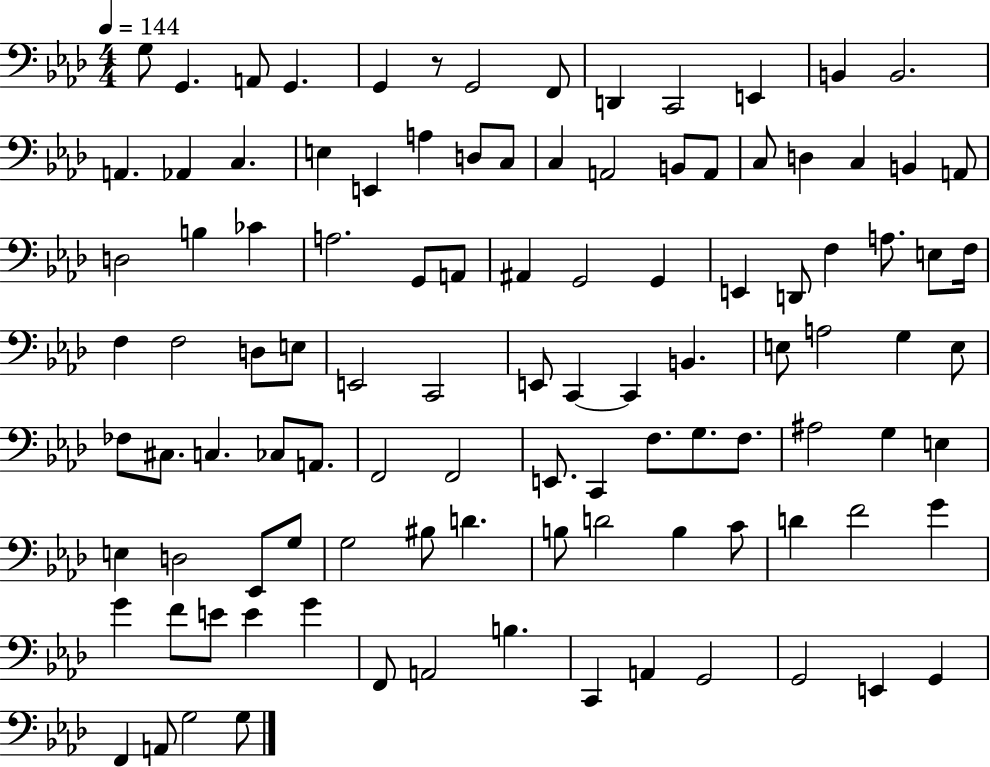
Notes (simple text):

G3/e G2/q. A2/e G2/q. G2/q R/e G2/h F2/e D2/q C2/h E2/q B2/q B2/h. A2/q. Ab2/q C3/q. E3/q E2/q A3/q D3/e C3/e C3/q A2/h B2/e A2/e C3/e D3/q C3/q B2/q A2/e D3/h B3/q Cb4/q A3/h. G2/e A2/e A#2/q G2/h G2/q E2/q D2/e F3/q A3/e. E3/e F3/s F3/q F3/h D3/e E3/e E2/h C2/h E2/e C2/q C2/q B2/q. E3/e A3/h G3/q E3/e Fb3/e C#3/e. C3/q. Cb3/e A2/e. F2/h F2/h E2/e. C2/q F3/e. G3/e. F3/e. A#3/h G3/q E3/q E3/q D3/h Eb2/e G3/e G3/h B#3/e D4/q. B3/e D4/h B3/q C4/e D4/q F4/h G4/q G4/q F4/e E4/e E4/q G4/q F2/e A2/h B3/q. C2/q A2/q G2/h G2/h E2/q G2/q F2/q A2/e G3/h G3/e